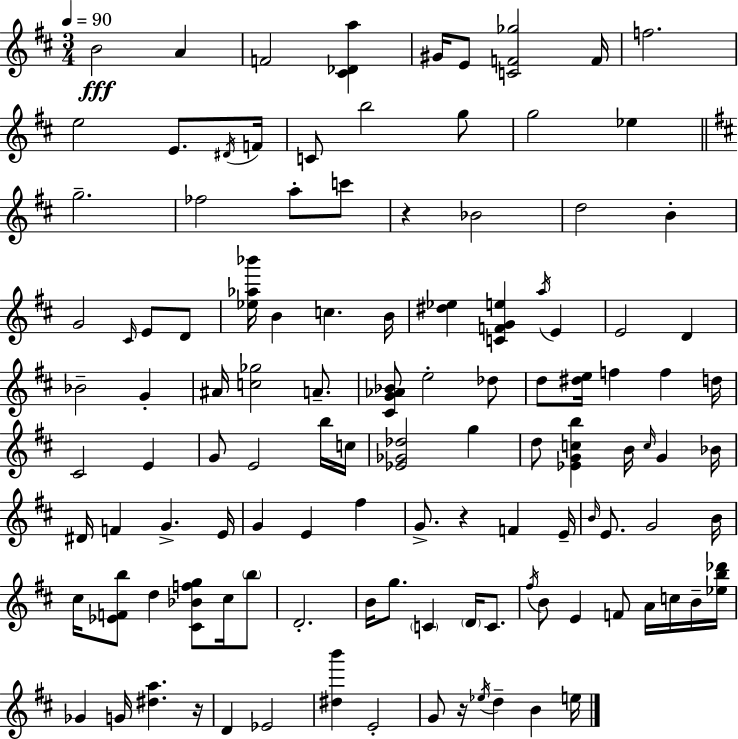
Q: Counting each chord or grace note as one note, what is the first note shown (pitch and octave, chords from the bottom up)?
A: B4